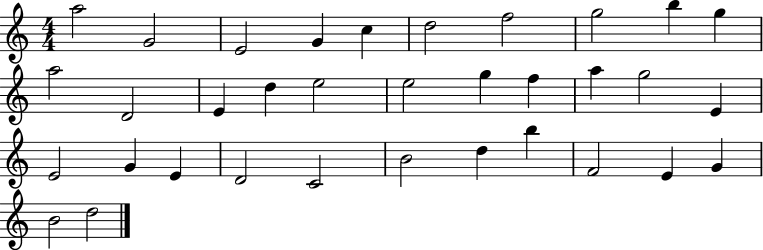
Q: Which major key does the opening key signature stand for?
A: C major